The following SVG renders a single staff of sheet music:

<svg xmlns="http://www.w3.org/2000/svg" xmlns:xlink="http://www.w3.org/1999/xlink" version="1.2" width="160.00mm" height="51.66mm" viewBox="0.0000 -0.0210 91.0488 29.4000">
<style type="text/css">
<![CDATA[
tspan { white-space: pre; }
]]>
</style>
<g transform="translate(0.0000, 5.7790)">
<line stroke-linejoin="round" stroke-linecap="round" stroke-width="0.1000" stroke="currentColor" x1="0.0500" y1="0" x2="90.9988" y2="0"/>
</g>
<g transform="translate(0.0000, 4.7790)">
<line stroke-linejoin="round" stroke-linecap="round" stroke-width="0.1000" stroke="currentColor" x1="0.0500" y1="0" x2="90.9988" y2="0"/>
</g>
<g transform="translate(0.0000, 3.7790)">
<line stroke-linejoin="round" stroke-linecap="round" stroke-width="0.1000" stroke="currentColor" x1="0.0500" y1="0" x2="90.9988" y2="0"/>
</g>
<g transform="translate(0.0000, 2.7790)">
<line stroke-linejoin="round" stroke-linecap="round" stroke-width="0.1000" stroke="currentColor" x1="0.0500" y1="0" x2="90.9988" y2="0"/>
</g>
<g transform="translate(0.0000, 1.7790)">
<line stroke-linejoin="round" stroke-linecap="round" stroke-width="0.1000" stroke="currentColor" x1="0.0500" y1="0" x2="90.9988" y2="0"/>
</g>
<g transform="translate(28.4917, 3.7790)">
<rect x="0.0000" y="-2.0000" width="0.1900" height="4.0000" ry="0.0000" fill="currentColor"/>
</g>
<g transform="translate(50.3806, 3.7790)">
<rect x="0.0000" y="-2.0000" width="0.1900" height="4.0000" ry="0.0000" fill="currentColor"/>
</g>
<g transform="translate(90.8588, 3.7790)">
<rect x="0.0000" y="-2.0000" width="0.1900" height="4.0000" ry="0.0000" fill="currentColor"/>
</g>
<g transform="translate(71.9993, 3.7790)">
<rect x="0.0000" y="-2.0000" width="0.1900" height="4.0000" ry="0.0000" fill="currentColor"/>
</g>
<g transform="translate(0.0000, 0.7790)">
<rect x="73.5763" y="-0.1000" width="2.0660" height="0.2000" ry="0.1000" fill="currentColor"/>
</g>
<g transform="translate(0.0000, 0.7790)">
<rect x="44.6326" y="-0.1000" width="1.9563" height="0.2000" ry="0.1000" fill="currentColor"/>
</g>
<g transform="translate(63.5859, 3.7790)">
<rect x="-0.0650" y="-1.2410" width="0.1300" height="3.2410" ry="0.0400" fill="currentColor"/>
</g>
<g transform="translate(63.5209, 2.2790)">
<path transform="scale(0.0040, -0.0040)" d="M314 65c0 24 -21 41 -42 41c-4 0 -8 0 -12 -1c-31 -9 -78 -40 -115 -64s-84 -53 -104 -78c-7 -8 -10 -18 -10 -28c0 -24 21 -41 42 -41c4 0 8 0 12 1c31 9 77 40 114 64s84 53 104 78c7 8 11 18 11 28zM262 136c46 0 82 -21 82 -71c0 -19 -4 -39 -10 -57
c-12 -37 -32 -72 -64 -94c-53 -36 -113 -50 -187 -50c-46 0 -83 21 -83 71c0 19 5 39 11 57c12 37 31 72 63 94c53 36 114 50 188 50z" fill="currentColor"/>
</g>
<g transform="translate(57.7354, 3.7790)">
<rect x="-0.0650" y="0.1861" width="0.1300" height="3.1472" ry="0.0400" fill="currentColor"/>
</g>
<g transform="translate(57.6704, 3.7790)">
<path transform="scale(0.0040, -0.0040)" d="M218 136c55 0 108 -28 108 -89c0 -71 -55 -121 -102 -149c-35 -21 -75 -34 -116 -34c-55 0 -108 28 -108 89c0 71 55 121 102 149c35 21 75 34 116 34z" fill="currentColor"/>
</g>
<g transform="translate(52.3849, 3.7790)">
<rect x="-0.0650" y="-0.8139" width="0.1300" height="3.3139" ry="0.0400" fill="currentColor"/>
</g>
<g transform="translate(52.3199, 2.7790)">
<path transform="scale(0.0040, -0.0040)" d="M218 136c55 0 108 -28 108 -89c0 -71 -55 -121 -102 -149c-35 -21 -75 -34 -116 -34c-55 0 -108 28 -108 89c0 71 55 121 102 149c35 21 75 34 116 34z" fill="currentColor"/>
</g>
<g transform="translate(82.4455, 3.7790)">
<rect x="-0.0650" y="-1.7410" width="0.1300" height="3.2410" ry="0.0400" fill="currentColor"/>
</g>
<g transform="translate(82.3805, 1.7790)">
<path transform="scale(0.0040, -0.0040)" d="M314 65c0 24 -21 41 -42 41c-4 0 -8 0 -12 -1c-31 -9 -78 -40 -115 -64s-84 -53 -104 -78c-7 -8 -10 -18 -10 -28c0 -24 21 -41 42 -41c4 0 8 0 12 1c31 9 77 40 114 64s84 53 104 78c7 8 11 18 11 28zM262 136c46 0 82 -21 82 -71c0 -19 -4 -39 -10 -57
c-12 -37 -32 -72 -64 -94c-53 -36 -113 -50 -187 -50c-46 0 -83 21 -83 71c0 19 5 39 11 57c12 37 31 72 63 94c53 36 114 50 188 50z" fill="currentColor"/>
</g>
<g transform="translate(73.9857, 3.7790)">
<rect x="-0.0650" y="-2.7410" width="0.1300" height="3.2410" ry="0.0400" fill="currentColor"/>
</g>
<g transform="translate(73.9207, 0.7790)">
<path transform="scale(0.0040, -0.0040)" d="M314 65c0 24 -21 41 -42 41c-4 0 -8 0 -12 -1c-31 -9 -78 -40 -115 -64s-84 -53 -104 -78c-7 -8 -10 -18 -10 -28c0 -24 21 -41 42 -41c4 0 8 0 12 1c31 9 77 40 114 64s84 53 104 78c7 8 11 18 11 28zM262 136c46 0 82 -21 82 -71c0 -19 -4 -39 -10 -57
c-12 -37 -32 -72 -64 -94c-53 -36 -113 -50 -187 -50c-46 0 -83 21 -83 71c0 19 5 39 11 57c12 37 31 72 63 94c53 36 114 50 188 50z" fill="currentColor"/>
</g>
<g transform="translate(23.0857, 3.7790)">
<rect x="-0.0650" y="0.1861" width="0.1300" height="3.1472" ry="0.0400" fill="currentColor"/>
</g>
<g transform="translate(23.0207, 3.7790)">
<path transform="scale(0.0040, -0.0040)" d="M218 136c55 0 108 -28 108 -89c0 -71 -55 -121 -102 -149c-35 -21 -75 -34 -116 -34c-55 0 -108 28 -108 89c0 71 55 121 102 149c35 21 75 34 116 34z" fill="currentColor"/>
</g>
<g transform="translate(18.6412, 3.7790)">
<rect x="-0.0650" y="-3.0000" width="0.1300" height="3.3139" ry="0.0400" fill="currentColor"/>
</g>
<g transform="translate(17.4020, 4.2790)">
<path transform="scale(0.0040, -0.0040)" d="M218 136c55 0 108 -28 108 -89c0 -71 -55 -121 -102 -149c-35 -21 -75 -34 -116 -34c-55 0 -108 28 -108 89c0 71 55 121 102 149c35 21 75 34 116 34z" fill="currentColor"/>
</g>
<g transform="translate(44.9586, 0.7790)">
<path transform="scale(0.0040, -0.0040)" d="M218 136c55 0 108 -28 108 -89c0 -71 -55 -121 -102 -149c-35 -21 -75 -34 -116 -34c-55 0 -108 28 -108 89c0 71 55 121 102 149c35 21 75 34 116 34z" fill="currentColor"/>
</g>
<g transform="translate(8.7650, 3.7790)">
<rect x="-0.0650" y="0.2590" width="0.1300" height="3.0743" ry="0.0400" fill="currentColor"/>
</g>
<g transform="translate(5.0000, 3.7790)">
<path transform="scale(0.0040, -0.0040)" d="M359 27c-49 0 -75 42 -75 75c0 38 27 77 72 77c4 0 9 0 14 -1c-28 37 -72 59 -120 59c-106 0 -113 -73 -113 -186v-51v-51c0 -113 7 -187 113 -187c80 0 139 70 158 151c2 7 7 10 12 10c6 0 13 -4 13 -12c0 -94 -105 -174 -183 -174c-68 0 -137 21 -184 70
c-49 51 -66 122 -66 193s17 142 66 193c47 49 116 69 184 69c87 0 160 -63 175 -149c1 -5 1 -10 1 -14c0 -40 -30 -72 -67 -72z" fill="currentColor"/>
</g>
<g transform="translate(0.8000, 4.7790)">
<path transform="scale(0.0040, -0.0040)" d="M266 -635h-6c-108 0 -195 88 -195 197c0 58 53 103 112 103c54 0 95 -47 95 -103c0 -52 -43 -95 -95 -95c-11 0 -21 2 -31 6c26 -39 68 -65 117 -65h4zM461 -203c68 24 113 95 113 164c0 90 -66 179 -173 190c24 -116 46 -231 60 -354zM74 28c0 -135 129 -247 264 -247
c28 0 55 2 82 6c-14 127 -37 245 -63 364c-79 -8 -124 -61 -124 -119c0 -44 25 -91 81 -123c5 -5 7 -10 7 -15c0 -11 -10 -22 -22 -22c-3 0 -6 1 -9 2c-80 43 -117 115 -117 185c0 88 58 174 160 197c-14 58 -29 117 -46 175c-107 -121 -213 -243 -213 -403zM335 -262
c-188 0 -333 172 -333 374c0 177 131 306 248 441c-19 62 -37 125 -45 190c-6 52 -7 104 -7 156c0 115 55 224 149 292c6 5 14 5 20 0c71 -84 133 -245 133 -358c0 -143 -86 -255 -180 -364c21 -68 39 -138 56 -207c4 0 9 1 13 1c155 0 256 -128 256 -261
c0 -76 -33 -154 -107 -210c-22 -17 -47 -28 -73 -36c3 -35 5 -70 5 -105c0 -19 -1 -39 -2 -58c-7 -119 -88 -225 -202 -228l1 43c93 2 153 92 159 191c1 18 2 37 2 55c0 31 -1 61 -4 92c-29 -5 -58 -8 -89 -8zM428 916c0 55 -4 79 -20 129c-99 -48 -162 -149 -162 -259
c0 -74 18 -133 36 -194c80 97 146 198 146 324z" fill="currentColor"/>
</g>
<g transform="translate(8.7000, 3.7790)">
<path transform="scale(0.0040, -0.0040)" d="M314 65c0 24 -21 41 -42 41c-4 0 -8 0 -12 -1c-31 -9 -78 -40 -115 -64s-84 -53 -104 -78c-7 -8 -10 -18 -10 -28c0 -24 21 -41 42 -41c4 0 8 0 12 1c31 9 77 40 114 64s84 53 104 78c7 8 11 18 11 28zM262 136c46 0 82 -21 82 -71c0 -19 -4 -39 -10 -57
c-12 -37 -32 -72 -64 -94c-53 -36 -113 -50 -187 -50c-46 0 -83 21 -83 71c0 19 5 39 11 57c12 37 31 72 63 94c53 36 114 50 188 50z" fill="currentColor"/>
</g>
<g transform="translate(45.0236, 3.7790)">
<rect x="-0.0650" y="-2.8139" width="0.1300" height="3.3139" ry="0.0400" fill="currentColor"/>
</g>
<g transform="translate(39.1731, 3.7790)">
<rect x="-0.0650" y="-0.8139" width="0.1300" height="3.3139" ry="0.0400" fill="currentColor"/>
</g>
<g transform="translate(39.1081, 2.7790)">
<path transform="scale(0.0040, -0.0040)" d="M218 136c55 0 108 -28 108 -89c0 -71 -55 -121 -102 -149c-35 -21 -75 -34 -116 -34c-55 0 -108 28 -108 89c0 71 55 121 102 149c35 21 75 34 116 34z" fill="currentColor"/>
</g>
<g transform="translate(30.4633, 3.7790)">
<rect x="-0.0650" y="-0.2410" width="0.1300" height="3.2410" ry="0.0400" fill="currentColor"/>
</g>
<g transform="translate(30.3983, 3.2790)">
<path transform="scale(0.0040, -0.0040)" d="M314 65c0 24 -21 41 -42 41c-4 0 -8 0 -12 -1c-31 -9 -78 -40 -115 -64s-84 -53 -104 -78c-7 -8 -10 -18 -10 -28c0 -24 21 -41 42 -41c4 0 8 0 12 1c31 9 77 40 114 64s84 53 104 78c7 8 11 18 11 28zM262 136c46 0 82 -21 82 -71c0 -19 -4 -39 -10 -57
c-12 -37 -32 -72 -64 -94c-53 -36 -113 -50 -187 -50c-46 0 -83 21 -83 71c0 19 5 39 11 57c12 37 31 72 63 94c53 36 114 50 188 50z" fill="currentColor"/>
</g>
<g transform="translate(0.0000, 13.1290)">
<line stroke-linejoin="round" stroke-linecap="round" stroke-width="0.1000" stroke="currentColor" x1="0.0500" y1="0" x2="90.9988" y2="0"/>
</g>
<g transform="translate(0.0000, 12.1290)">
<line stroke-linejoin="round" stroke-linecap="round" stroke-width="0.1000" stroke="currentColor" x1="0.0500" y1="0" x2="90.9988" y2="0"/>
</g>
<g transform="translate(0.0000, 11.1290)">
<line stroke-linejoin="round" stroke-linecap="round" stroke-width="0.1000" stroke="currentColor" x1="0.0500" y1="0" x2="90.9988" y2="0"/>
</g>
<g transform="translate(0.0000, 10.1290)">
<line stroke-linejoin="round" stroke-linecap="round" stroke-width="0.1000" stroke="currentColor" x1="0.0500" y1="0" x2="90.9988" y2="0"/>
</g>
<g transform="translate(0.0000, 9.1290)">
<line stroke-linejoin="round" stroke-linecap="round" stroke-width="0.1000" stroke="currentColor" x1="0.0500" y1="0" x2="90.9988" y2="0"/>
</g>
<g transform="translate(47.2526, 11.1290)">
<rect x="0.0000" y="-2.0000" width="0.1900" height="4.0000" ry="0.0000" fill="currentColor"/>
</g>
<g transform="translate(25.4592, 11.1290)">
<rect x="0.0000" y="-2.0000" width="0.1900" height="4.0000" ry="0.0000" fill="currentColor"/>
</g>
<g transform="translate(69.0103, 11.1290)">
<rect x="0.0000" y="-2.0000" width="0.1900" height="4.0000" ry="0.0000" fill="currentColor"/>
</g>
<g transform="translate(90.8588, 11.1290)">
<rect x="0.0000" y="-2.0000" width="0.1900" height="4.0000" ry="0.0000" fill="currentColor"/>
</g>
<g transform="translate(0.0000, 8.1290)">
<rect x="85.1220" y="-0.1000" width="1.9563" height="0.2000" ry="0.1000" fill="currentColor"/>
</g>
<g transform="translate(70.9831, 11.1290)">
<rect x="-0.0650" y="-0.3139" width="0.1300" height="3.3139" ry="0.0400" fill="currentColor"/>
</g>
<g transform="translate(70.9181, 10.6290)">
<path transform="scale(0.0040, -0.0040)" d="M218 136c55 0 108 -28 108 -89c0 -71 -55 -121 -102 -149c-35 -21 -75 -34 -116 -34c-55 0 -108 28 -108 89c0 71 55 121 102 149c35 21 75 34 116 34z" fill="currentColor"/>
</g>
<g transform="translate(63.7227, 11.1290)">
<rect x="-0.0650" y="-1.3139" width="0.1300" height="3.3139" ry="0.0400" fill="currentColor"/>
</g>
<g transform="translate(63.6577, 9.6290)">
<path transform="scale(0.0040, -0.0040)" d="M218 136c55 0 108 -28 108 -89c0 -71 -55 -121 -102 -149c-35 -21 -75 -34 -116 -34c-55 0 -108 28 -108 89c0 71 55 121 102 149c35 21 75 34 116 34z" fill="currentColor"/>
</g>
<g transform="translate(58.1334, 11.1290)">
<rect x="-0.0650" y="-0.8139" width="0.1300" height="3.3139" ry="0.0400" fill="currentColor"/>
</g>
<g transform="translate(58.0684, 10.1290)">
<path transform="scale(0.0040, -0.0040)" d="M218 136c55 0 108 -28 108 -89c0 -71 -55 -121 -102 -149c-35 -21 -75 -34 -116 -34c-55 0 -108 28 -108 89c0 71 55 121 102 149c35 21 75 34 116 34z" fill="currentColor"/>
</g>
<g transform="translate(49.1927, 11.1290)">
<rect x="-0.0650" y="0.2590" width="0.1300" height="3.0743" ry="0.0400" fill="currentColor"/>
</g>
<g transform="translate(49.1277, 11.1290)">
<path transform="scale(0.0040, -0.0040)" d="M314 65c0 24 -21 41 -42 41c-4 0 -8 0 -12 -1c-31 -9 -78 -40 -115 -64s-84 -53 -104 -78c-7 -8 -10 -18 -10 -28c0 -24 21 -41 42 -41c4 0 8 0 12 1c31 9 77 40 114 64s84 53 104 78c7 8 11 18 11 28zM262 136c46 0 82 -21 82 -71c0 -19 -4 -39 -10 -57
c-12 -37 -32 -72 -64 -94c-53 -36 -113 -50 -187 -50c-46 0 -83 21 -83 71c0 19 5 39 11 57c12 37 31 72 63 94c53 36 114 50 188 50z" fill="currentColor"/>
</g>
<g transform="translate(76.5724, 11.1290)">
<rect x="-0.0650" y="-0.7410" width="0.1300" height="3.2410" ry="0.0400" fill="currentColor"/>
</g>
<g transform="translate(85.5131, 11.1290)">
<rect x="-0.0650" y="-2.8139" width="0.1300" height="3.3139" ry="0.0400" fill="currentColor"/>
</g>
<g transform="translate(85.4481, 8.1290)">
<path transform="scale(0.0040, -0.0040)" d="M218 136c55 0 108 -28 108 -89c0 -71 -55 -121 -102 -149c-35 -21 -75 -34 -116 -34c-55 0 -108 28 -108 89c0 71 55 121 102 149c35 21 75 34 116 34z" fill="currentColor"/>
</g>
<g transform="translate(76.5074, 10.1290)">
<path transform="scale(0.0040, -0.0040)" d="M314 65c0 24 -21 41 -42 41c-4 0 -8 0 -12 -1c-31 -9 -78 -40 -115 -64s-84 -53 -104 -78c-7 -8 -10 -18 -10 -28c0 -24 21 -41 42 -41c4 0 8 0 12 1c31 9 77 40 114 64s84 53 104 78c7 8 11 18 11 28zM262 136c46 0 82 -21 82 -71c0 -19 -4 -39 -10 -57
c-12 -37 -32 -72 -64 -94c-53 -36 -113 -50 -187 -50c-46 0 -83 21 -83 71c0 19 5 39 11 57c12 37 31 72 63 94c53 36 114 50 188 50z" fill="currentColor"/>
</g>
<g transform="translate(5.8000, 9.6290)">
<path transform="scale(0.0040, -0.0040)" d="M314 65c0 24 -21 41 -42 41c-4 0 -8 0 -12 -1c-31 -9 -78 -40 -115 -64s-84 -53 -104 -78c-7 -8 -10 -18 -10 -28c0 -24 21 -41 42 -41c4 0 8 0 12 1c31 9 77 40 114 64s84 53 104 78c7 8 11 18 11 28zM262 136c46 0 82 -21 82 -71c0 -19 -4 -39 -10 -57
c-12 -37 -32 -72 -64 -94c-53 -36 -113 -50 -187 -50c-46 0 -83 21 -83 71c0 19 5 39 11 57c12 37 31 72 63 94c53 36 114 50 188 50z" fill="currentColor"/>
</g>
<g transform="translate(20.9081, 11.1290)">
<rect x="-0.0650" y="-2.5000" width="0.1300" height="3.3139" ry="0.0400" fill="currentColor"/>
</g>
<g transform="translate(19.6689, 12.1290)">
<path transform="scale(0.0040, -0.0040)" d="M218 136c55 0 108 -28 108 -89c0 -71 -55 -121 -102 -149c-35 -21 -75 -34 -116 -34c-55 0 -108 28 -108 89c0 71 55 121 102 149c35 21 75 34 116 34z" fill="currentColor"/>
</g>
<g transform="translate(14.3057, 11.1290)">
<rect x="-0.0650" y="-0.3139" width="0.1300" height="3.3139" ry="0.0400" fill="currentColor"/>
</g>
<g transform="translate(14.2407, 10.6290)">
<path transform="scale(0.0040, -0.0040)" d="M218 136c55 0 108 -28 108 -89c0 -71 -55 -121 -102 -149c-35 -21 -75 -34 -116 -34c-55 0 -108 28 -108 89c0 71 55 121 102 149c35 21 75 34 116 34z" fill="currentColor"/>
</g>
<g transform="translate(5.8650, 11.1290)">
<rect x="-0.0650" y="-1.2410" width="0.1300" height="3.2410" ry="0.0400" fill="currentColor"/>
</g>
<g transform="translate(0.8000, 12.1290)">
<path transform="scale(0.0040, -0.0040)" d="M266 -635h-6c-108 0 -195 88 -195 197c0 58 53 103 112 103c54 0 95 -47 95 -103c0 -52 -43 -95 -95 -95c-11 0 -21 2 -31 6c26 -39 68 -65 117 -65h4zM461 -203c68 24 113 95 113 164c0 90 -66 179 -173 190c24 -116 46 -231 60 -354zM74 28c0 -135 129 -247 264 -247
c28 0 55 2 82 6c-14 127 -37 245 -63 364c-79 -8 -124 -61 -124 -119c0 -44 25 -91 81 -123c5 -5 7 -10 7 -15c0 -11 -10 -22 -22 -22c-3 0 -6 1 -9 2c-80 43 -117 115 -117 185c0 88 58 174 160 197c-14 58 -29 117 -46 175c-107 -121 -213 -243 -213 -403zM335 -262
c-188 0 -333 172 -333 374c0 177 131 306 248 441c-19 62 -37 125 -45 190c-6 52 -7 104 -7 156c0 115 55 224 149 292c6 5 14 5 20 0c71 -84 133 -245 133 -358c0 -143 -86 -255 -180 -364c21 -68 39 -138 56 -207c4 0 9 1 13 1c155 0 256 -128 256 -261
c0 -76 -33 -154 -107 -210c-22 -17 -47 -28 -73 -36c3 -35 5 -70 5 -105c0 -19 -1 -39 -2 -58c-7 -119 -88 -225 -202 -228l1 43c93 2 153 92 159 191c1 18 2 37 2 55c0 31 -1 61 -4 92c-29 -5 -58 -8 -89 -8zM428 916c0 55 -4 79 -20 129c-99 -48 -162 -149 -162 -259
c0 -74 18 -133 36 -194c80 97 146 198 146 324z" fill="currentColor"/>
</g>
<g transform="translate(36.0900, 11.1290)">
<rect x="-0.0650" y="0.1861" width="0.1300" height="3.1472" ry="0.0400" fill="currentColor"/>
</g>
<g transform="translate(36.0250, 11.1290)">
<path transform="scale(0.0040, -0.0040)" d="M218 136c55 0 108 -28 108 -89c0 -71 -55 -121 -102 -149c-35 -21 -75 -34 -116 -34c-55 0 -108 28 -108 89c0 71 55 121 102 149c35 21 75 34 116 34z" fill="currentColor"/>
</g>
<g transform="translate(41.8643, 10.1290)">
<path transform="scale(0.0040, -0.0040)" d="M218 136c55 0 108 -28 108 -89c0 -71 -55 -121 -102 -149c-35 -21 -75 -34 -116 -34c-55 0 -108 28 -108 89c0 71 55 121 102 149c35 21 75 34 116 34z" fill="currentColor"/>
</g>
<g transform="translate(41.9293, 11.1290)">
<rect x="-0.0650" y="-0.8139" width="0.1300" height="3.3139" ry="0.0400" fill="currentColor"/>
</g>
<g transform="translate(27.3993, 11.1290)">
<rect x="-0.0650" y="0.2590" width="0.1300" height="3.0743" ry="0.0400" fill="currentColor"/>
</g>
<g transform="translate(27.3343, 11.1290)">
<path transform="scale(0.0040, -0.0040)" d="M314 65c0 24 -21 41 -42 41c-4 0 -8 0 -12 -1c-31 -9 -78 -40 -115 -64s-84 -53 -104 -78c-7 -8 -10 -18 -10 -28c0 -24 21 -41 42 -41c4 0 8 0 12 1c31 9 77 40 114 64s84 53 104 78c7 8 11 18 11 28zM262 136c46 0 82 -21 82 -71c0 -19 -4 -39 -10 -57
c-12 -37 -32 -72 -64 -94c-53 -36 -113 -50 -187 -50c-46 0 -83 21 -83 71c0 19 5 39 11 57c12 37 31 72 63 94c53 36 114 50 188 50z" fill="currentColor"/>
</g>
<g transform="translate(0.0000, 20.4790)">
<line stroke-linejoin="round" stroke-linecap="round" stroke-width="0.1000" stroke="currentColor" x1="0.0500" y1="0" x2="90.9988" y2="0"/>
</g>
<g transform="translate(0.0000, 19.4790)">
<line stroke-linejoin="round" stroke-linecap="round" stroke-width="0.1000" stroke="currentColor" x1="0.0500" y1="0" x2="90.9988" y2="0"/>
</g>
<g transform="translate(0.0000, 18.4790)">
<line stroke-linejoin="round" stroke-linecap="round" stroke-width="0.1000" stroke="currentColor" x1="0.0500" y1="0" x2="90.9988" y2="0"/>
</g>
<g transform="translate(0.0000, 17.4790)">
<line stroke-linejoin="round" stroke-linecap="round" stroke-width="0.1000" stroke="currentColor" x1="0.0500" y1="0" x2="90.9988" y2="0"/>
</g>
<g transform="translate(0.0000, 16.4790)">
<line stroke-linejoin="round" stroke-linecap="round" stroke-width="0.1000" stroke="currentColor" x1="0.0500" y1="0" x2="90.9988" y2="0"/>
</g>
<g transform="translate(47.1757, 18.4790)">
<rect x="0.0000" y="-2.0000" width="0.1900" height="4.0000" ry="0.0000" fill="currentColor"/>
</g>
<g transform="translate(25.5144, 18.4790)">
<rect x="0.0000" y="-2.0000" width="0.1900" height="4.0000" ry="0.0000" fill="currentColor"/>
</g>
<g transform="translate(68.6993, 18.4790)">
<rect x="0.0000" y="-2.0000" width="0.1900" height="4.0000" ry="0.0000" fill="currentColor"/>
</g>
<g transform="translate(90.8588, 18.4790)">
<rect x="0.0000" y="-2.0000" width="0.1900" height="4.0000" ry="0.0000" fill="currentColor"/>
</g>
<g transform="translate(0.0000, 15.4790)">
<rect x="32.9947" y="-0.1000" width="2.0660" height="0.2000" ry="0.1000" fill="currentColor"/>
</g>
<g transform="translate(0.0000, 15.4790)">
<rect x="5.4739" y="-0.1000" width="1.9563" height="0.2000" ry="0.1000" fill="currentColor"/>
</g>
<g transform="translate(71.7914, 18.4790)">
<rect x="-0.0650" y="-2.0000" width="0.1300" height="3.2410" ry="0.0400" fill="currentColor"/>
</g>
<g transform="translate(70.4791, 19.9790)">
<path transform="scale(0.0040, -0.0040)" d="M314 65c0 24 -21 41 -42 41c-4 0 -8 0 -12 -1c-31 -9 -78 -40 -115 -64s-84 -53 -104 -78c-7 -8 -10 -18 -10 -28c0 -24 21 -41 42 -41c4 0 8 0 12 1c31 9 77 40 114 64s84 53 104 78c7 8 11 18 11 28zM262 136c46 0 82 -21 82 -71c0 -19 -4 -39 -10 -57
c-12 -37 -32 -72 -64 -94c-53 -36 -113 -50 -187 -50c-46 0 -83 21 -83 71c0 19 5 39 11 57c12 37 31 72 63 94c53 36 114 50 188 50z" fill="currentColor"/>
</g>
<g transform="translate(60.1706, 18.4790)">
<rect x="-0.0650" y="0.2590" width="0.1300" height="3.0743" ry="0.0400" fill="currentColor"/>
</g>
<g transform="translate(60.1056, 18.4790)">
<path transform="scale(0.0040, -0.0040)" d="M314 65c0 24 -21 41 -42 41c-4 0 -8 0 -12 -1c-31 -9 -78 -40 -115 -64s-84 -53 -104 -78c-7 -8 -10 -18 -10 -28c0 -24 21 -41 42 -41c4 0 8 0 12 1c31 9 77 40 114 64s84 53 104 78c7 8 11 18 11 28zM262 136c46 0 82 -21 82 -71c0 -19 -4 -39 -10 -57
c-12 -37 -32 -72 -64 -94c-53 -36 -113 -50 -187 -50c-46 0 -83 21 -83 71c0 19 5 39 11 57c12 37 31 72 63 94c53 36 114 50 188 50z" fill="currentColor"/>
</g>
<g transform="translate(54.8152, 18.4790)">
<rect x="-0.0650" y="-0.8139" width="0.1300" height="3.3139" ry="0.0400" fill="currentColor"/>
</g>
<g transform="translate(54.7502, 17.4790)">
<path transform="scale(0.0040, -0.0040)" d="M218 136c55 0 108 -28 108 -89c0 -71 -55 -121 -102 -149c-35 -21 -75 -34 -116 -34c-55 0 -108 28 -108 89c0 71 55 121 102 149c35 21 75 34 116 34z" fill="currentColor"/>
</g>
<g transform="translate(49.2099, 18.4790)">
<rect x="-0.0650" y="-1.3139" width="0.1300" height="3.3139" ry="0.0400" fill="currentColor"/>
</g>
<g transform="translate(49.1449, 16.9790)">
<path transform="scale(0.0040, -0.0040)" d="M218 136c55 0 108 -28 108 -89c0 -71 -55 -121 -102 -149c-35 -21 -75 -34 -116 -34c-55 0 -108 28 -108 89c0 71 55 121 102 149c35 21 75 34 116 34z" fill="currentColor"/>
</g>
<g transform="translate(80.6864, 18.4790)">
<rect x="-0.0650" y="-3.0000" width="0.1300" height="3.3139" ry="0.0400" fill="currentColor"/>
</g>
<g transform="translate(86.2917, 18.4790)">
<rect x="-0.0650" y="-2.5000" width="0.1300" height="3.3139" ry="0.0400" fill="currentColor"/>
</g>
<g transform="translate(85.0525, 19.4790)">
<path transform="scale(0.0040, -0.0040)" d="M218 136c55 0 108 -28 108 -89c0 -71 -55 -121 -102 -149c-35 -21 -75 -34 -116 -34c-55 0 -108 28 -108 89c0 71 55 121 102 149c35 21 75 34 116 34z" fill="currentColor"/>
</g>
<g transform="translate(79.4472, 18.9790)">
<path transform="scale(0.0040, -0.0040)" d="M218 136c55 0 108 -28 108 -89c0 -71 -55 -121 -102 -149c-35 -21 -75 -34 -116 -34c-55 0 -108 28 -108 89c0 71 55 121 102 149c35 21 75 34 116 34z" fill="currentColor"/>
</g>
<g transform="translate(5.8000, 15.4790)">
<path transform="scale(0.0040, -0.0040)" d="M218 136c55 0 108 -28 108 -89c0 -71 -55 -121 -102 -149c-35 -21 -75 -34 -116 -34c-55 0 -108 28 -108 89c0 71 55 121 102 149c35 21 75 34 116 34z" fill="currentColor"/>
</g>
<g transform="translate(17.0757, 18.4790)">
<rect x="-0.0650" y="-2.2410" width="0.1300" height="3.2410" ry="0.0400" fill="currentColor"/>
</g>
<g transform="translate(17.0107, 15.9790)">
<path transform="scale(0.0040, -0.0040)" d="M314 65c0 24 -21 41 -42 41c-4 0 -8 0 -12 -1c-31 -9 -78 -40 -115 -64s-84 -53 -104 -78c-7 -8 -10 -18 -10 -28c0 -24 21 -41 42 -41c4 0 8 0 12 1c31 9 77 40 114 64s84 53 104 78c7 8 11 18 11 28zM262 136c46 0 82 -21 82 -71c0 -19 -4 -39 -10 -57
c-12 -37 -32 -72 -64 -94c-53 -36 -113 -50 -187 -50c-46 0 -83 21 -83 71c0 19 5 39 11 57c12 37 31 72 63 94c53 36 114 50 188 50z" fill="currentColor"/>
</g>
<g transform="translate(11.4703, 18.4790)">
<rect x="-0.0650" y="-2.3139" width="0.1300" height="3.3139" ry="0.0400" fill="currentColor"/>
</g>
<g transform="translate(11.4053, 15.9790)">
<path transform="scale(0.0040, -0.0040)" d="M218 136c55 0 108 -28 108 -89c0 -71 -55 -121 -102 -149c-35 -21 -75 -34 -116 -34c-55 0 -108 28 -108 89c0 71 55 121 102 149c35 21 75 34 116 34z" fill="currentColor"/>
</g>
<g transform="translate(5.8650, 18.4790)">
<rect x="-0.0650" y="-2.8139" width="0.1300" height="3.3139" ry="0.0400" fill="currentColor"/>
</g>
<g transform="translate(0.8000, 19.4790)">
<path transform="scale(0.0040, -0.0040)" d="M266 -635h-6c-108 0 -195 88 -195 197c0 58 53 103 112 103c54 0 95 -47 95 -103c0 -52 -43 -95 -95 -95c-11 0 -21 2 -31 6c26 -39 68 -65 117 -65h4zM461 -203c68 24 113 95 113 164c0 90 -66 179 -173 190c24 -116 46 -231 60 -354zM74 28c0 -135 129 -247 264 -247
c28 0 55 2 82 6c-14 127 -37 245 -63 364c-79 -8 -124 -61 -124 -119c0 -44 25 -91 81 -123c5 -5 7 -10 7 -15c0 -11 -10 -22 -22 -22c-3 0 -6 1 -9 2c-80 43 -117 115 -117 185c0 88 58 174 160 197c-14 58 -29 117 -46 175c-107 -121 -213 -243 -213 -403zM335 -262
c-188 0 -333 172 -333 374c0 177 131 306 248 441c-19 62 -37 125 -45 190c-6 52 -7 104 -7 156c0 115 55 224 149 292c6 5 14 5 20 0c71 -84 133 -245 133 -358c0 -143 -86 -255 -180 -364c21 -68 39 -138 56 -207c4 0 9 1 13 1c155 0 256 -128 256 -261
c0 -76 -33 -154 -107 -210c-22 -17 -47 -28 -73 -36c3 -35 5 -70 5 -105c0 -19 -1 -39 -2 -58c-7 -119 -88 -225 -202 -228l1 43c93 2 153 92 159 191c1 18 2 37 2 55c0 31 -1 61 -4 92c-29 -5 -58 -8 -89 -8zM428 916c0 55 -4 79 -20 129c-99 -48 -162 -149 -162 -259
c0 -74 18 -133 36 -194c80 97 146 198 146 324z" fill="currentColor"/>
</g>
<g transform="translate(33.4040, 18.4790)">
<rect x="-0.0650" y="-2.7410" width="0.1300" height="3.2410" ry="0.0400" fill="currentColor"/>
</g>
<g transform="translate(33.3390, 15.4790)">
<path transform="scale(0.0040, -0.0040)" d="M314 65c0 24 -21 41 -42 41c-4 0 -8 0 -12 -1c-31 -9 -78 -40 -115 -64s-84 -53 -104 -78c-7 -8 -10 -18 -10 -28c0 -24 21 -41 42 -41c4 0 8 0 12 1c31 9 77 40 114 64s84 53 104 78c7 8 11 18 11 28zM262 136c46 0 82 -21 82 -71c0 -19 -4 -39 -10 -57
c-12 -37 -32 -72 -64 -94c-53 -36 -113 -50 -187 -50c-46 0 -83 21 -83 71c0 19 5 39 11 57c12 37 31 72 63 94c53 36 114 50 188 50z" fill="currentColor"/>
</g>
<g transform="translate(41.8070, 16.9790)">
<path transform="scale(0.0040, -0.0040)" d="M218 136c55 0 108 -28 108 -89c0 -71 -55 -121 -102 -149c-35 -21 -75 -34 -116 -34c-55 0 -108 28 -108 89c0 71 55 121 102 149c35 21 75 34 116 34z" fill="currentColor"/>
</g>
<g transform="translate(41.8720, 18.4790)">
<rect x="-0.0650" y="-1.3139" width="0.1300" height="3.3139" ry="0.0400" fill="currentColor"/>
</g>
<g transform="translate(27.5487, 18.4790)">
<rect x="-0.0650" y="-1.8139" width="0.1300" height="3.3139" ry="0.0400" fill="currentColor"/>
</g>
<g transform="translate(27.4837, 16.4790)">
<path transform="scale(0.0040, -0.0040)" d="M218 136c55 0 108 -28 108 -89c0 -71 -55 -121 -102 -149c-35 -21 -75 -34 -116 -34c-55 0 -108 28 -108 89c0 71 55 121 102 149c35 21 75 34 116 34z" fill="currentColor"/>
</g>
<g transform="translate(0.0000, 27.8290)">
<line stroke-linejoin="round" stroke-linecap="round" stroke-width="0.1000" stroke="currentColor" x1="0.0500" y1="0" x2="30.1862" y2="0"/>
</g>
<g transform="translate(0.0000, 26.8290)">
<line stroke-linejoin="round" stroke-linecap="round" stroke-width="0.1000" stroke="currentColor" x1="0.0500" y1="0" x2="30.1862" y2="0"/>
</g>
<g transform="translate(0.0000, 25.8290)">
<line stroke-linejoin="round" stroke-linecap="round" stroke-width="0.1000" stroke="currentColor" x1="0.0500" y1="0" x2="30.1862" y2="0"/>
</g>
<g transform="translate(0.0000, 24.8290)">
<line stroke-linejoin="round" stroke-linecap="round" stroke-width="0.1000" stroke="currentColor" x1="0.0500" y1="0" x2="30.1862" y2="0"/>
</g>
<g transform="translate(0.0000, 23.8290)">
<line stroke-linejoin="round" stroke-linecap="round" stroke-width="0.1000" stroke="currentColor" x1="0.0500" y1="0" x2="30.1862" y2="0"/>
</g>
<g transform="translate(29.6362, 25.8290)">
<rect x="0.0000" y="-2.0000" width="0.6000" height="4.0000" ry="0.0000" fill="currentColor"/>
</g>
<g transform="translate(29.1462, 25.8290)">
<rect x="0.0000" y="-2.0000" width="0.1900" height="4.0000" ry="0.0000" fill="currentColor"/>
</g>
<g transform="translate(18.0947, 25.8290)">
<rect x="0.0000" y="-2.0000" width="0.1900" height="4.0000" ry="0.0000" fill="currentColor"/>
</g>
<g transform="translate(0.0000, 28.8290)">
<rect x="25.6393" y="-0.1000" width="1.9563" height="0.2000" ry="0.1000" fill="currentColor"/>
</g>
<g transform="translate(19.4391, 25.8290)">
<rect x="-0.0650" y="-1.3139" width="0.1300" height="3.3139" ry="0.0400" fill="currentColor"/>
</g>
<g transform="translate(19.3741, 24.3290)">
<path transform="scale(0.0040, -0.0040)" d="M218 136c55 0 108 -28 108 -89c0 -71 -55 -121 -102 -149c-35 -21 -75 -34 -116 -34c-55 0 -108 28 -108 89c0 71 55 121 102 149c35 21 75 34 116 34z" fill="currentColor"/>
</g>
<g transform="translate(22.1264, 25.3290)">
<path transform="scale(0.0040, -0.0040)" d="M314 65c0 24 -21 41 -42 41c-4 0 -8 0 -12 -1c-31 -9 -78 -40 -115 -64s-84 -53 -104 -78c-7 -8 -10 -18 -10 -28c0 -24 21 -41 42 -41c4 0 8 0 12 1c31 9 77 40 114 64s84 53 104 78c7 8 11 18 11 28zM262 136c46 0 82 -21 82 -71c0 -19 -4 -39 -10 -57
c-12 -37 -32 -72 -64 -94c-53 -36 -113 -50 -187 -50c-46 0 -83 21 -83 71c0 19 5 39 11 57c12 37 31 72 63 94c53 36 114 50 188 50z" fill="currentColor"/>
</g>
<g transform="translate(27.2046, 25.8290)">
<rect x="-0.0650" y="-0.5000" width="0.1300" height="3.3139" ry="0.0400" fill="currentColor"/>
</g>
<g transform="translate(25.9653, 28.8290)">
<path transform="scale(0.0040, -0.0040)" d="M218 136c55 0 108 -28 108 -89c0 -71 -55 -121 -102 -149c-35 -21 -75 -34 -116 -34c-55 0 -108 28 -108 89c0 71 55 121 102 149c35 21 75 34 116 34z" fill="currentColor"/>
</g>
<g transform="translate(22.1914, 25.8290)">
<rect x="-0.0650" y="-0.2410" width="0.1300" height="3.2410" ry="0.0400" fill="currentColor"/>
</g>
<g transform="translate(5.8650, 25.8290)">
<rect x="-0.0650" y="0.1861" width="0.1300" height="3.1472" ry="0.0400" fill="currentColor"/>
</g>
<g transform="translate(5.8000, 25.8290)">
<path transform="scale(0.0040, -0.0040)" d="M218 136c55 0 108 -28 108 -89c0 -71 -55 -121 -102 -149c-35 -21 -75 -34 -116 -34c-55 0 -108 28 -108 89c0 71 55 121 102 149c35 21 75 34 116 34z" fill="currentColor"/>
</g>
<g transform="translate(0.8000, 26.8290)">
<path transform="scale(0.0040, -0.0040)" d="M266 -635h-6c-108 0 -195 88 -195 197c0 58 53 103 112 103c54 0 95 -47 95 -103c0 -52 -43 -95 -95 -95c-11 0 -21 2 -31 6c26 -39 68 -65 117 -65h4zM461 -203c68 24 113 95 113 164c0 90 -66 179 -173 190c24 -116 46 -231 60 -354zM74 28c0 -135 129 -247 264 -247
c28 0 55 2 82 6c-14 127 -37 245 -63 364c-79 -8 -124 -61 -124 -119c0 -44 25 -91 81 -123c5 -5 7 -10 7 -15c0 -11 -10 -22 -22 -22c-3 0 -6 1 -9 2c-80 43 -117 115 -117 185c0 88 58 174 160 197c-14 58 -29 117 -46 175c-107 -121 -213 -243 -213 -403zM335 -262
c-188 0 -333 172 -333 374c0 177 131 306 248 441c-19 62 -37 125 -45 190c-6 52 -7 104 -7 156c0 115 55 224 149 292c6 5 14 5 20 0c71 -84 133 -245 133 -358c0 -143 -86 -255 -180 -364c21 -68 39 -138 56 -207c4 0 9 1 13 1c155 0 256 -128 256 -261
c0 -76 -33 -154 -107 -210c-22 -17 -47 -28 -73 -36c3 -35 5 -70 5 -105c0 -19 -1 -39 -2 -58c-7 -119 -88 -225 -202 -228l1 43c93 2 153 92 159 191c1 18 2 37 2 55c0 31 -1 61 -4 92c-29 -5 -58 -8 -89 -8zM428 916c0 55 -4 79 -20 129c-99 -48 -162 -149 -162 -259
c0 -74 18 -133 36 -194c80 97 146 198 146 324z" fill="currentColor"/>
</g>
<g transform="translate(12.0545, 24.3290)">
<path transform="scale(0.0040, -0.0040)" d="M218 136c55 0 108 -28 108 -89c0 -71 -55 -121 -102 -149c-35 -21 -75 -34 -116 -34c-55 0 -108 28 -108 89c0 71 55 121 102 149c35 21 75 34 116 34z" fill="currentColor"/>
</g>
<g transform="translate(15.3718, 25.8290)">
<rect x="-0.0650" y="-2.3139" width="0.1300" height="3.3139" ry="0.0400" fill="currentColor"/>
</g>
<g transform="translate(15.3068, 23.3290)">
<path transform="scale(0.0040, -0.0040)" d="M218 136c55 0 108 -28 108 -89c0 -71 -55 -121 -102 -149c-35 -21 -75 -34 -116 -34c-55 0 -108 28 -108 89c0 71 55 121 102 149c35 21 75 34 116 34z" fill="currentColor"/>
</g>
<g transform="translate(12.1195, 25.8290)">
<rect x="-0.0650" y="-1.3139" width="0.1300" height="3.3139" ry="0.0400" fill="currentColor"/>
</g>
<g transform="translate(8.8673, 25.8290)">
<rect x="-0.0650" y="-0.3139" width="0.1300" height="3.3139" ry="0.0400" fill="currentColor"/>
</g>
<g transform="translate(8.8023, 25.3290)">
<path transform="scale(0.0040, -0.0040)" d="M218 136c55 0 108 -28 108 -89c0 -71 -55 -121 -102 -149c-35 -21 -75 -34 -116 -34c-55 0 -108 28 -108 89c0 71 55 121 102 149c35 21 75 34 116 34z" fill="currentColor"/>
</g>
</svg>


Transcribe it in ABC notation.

X:1
T:
M:C
L:1/8
K:C
B4 A2 B2 | c4 d2 a2 | d2 B2 e4 | a4 f4 |
e4 c2 G2 | B4 B2 d2 | B4 d2 e2 | c2 d4 a2 |
a2 g2 g4 | f2 a4 e2 | e2 d2 B4 | F4 A2 G2 |
B2 c2 e2 g2 | e2 c4 C2 |]